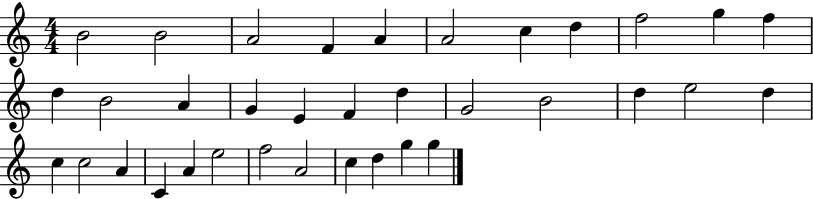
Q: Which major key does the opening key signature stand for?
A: C major